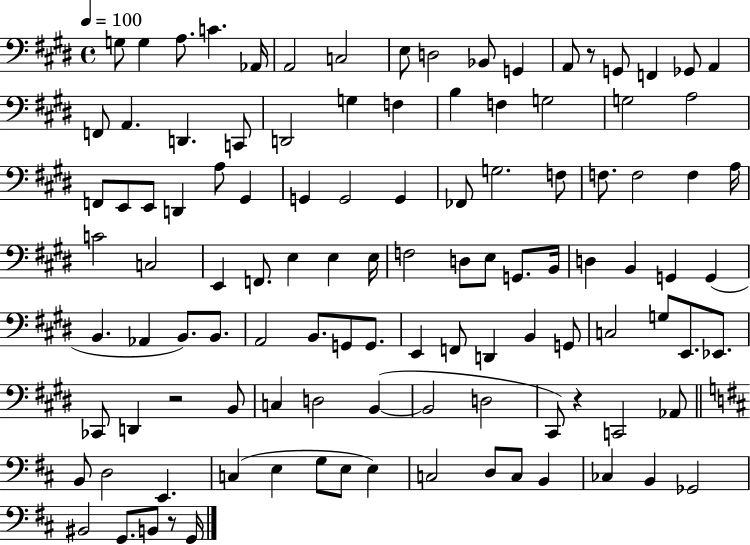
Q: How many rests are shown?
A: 4